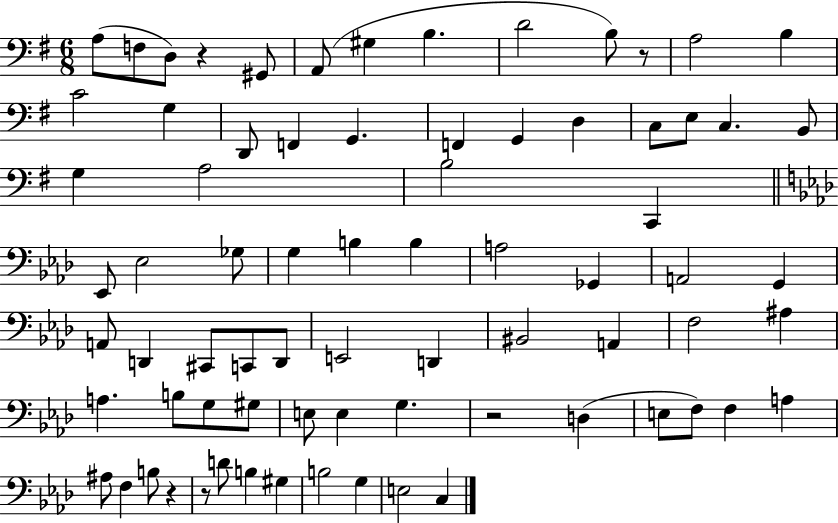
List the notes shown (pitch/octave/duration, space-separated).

A3/e F3/e D3/e R/q G#2/e A2/e G#3/q B3/q. D4/h B3/e R/e A3/h B3/q C4/h G3/q D2/e F2/q G2/q. F2/q G2/q D3/q C3/e E3/e C3/q. B2/e G3/q A3/h B3/h C2/q Eb2/e Eb3/h Gb3/e G3/q B3/q B3/q A3/h Gb2/q A2/h G2/q A2/e D2/q C#2/e C2/e D2/e E2/h D2/q B#2/h A2/q F3/h A#3/q A3/q. B3/e G3/e G#3/e E3/e E3/q G3/q. R/h D3/q E3/e F3/e F3/q A3/q A#3/e F3/q B3/e R/q R/e D4/e B3/q G#3/q B3/h G3/q E3/h C3/q